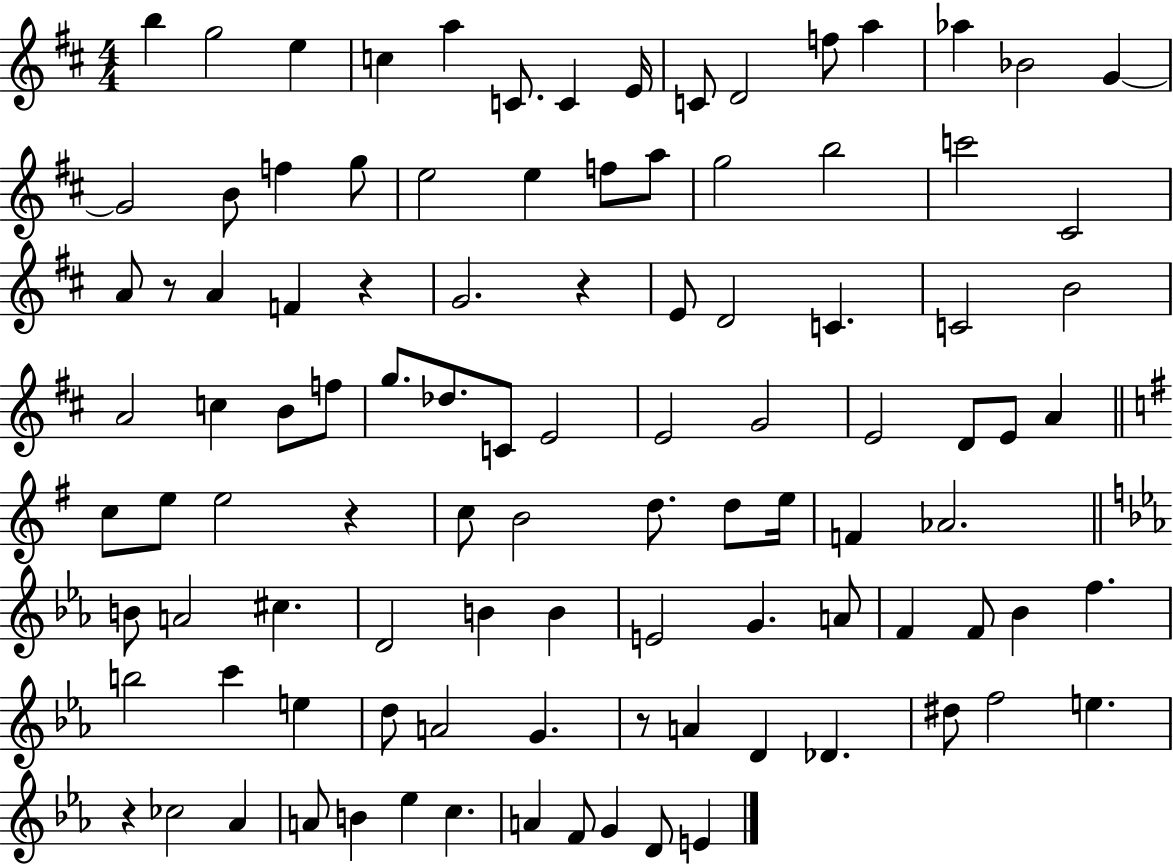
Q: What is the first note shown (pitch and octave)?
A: B5